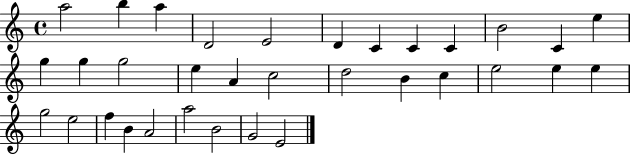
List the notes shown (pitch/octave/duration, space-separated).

A5/h B5/q A5/q D4/h E4/h D4/q C4/q C4/q C4/q B4/h C4/q E5/q G5/q G5/q G5/h E5/q A4/q C5/h D5/h B4/q C5/q E5/h E5/q E5/q G5/h E5/h F5/q B4/q A4/h A5/h B4/h G4/h E4/h